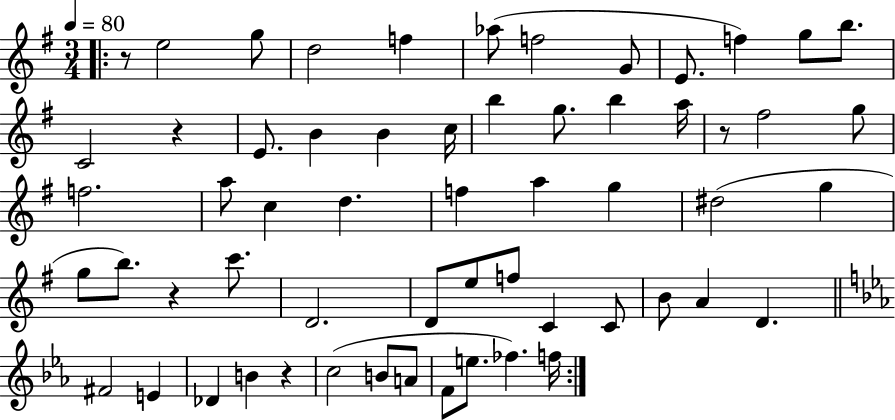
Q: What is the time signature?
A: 3/4